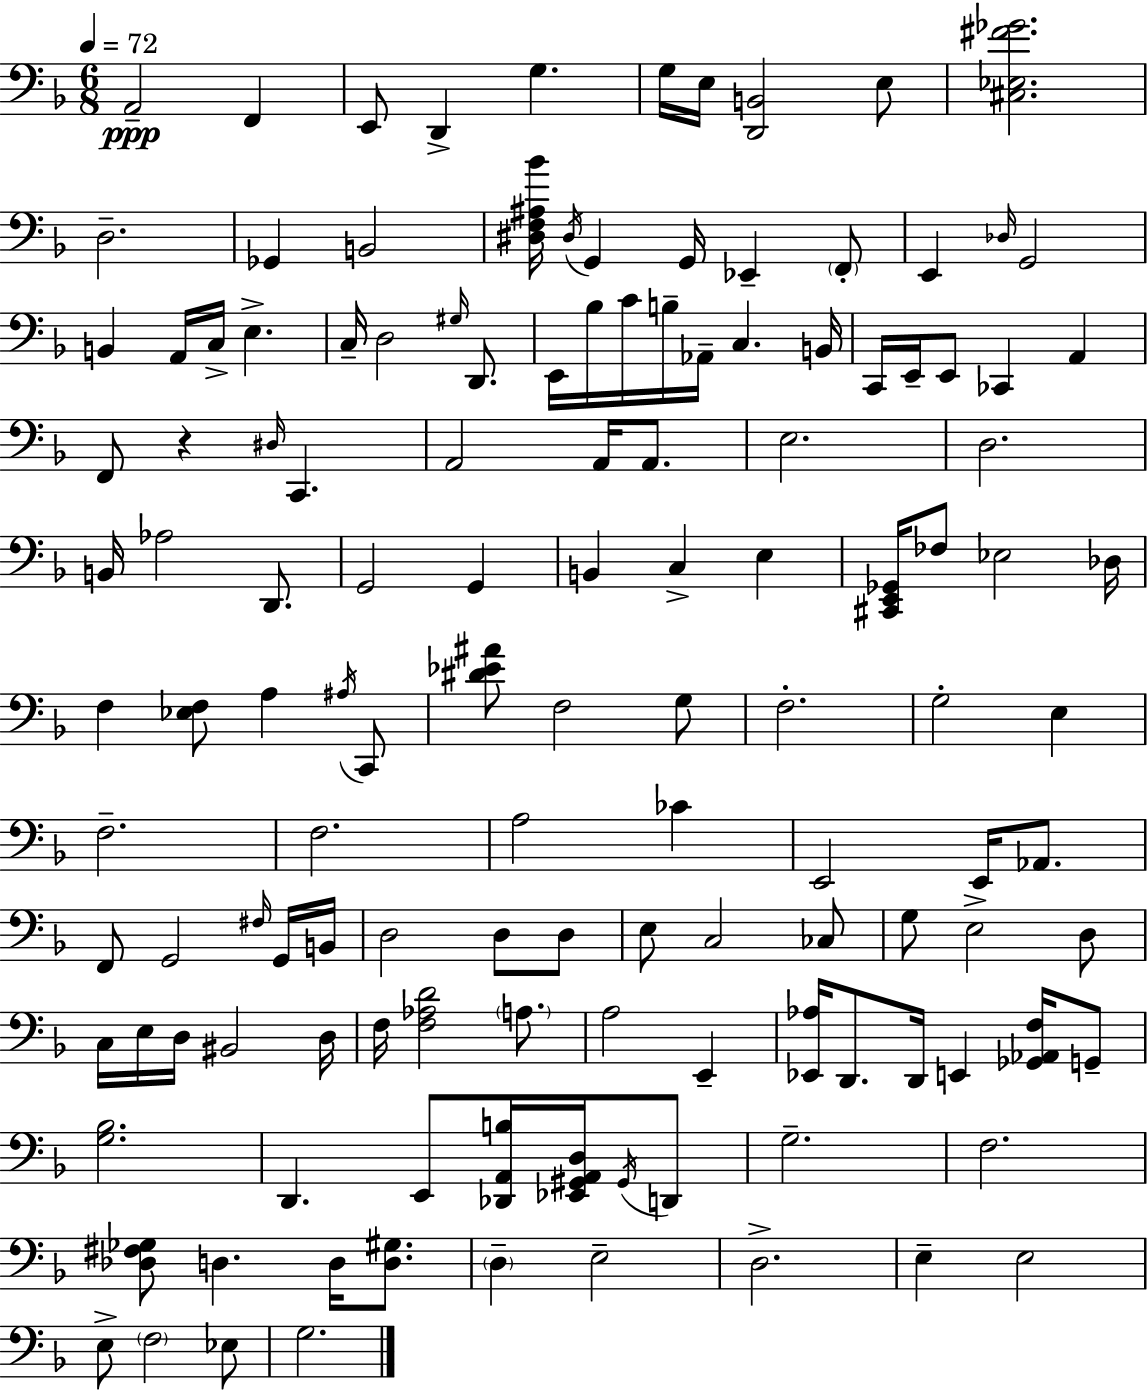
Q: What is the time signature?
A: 6/8